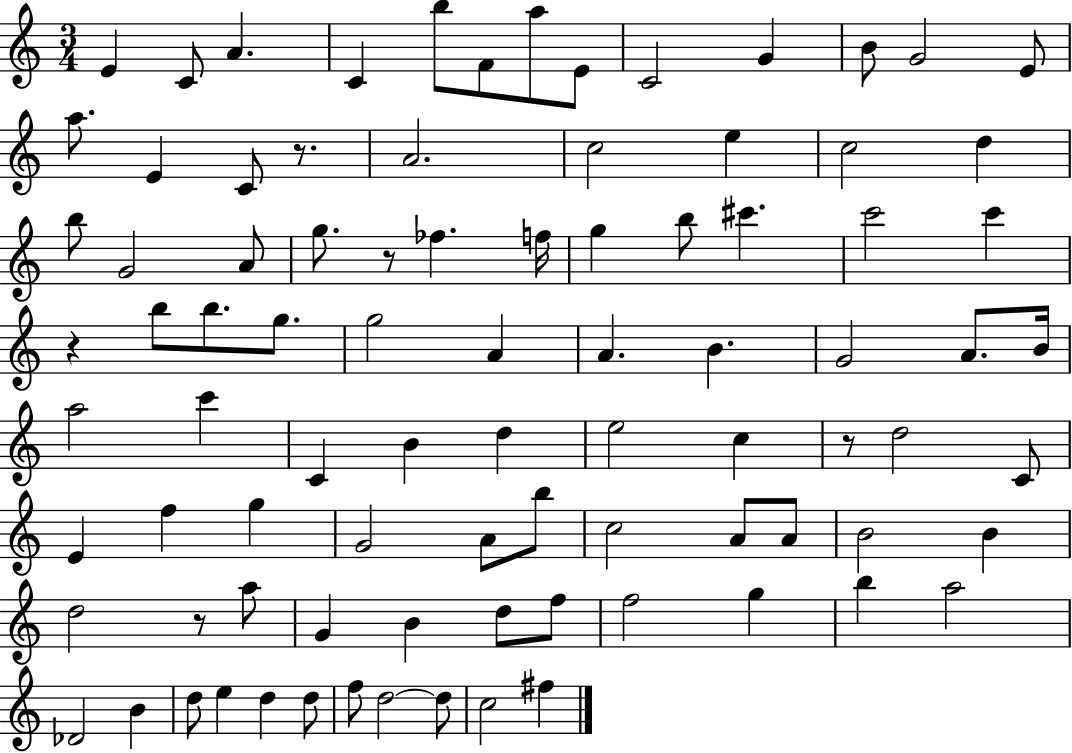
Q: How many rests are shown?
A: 5